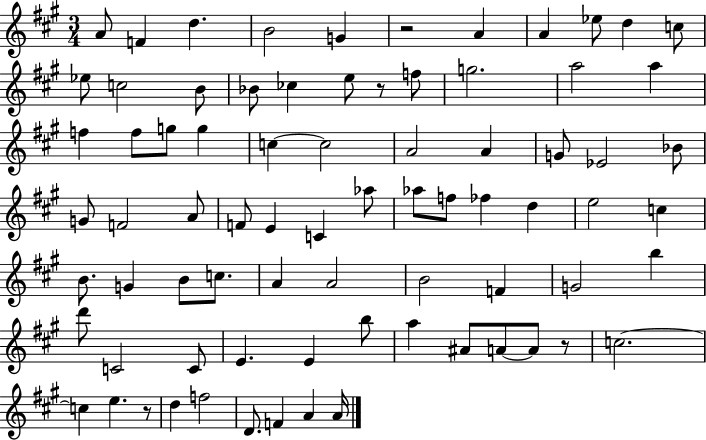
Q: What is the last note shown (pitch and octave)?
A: A4